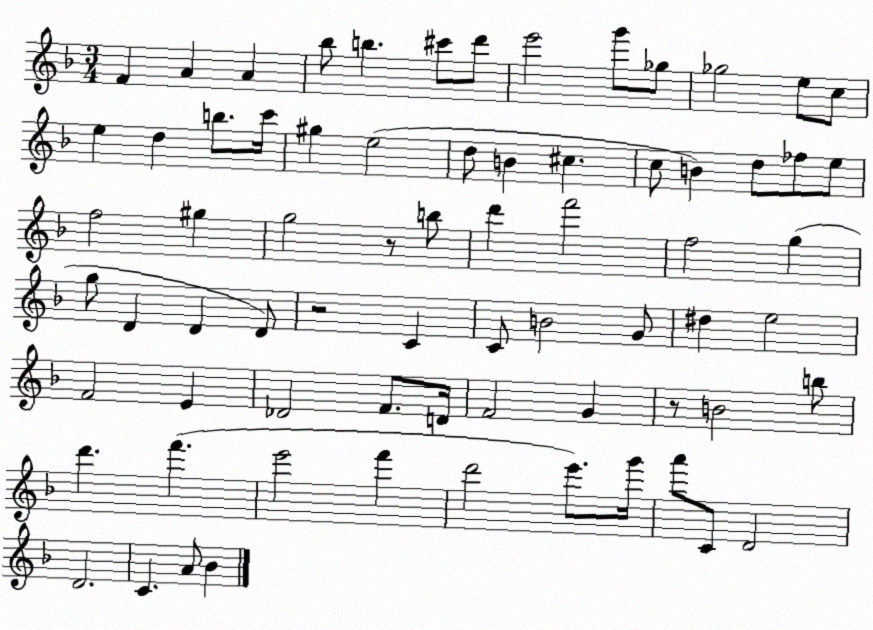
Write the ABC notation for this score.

X:1
T:
M:3/4
L:1/8
K:F
F2 A2 A2 | b =b3 ^c' d' | e'4 g' _g | _g4 e c |
e2 d2 =b3/2 c'/2 | ^g2 (e4 | d =B2 ^c3 | c =B2) d _f e |
f4 ^g2 | g4 z =b | d'2 f'4 | f4 (g2 |
g D2 D2 D) | z4 C2 | C =B4 G | ^d2 e4 |
F4 E2 | _D4 F3/2 =D/2 | F4 G2 | z =B4 =b |
d'3 (f'3 | e'4 f'2 | d'4 e'3/2) g'/2 | a' C D4 |
D6 | C3 A B2 |]